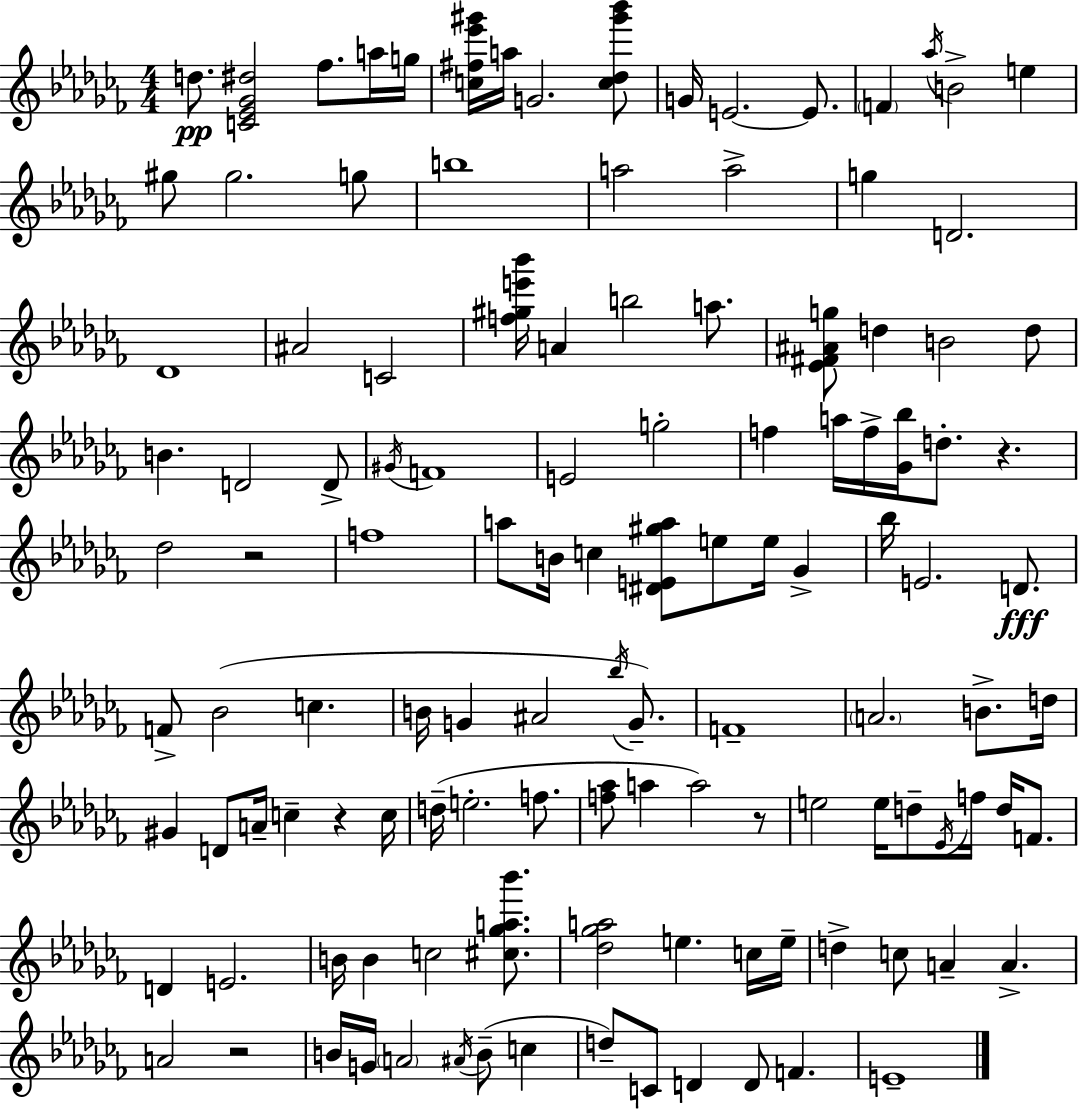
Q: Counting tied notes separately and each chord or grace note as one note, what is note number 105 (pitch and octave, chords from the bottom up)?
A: B4